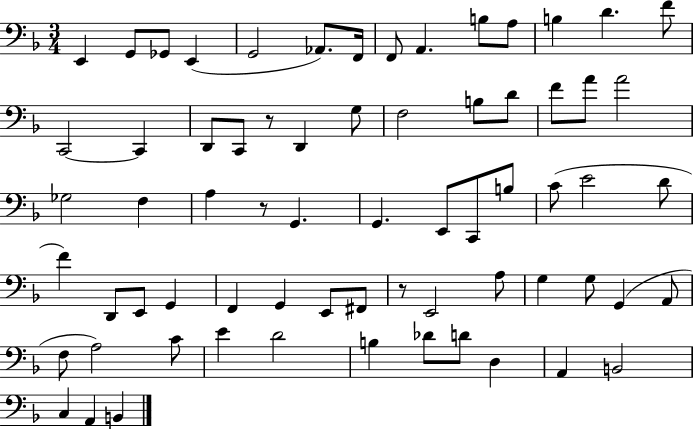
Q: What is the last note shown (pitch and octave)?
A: B2